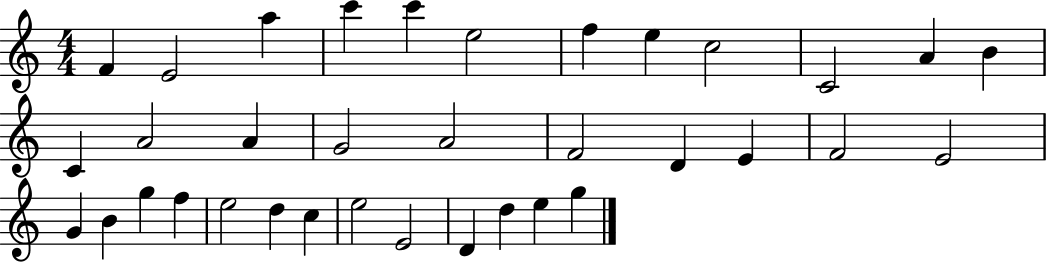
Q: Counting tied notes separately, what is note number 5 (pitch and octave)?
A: C6